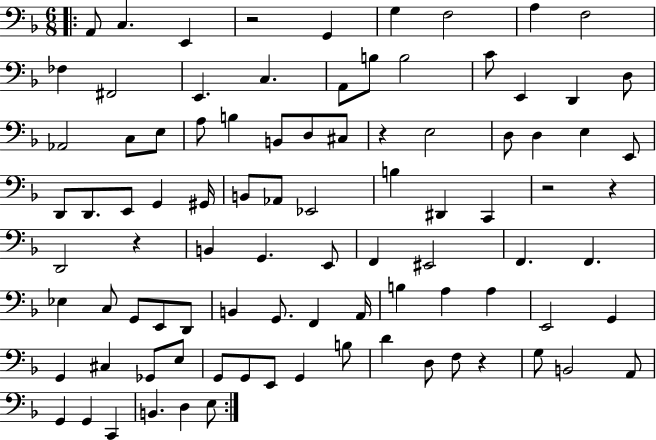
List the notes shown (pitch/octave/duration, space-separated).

A2/e C3/q. E2/q R/h G2/q G3/q F3/h A3/q F3/h Fb3/q F#2/h E2/q. C3/q. A2/e B3/e B3/h C4/e E2/q D2/q D3/e Ab2/h C3/e E3/e A3/e B3/q B2/e D3/e C#3/e R/q E3/h D3/e D3/q E3/q E2/e D2/e D2/e. E2/e G2/q G#2/s B2/e Ab2/e Eb2/h B3/q D#2/q C2/q R/h R/q D2/h R/q B2/q G2/q. E2/e F2/q E#2/h F2/q. F2/q. Eb3/q C3/e G2/e E2/e D2/e B2/q G2/e. F2/q A2/s B3/q A3/q A3/q E2/h G2/q G2/q C#3/q Gb2/e E3/e G2/e G2/e E2/e G2/q B3/e D4/q D3/e F3/e R/q G3/e B2/h A2/e G2/q G2/q C2/q B2/q. D3/q E3/e